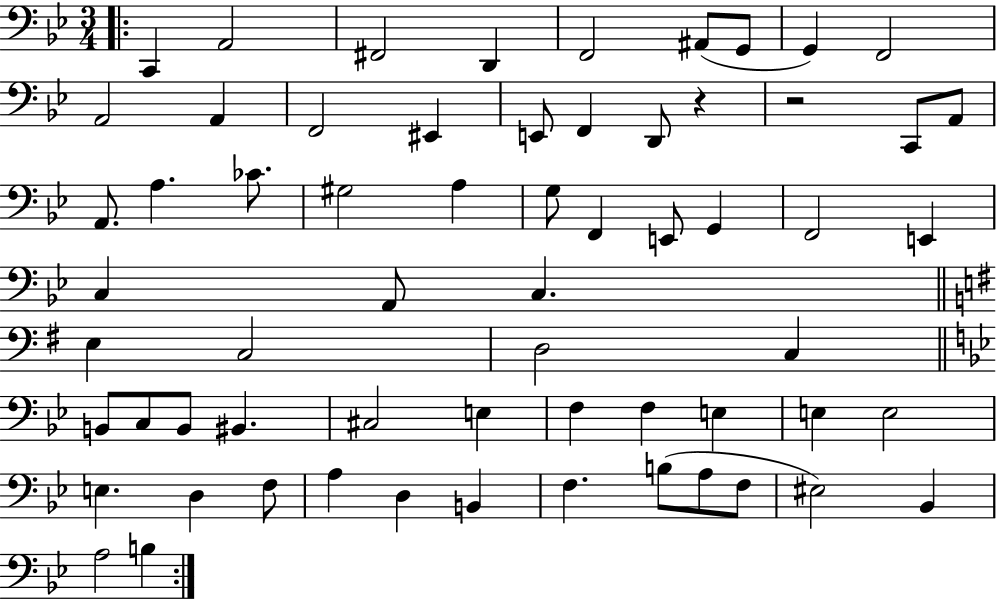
X:1
T:
M:3/4
L:1/8
K:Bb clef=bass
|: C,,2 A,,4 | ^F,,4 D,,2 | F,,4 (^A,, G,, | G,,2) F,,4 |
A,,4 A,,2 | F,,4 ^E,,2 | =E,, F,,2 D,, z2 | z4 C,, A,, |
A,,3/2 A,3 _C3/2 | ^G,4 A,2 | G, F,,2 =E,, G,,2 | F,,4 =E,,2 |
C,2 A,, C,3 ||
K:Em clef=bass
E,2 C,4 | D,4 C,2 ||
K:Gm clef=bass
=B,, C, =B,, ^B,,3 | ^C,4 =E,2 | F,2 F,2 =E,2 | =E,2 =E,4 |
=E,3 D,2 F, | A,2 D,2 =B,,2 | F,3 (=B, A, F, | ^E,4) B,,2 |
A,4 =B,2 :|